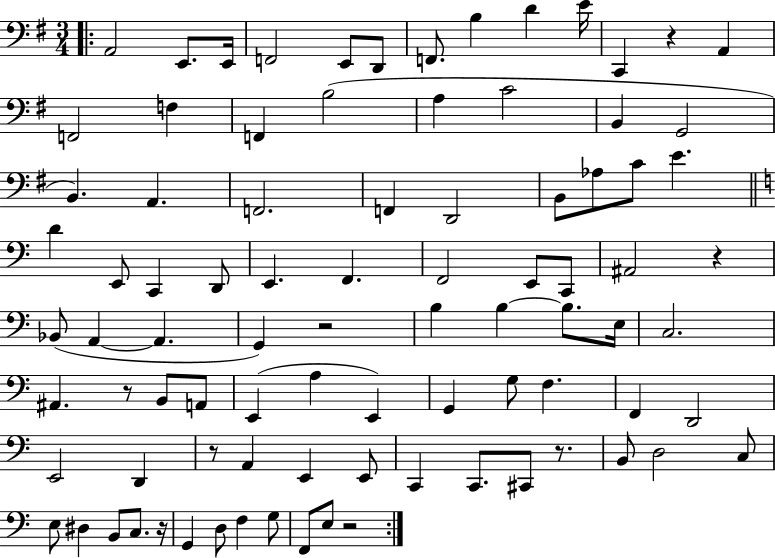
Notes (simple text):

A2/h E2/e. E2/s F2/h E2/e D2/e F2/e. B3/q D4/q E4/s C2/q R/q A2/q F2/h F3/q F2/q B3/h A3/q C4/h B2/q G2/h B2/q. A2/q. F2/h. F2/q D2/h B2/e Ab3/e C4/e E4/q. D4/q E2/e C2/q D2/e E2/q. F2/q. F2/h E2/e C2/e A#2/h R/q Bb2/e A2/q A2/q. G2/q R/h B3/q B3/q B3/e. E3/s C3/h. A#2/q. R/e B2/e A2/e E2/q A3/q E2/q G2/q G3/e F3/q. F2/q D2/h E2/h D2/q R/e A2/q E2/q E2/e C2/q C2/e. C#2/e R/e. B2/e D3/h C3/e E3/e D#3/q B2/e C3/e. R/s G2/q D3/e F3/q G3/e F2/e E3/e R/h